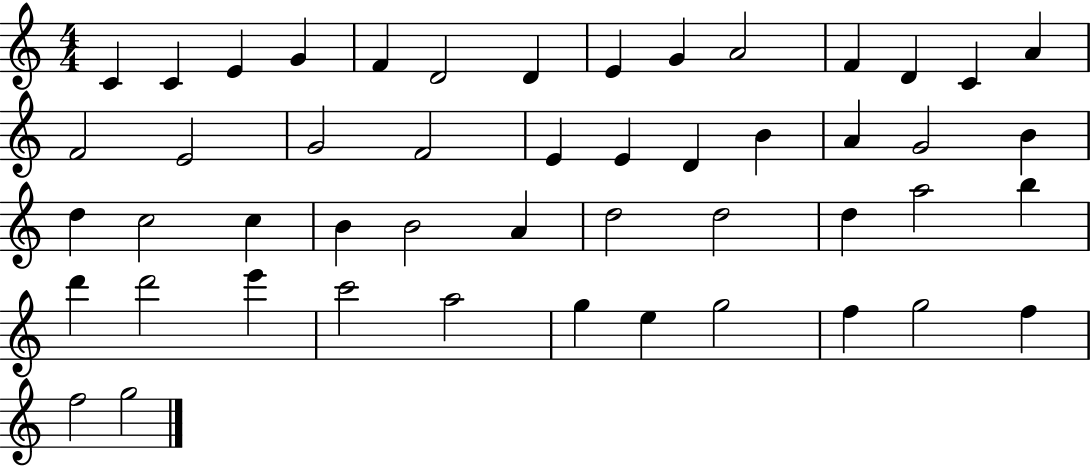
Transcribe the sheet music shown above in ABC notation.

X:1
T:
M:4/4
L:1/8
K:C
C2 C2 E2 G2 | F2 D4 D2 | E2 G2 A4 | F2 D2 C2 A2 |
F4 E4 | G4 F4 | E2 E2 D2 B2 | A2 G4 B2 |
d2 c4 c2 | B2 B4 A2 | d4 d4 | d2 a4 b2 |
d'2 d'4 e'2 | c'4 a4 | g2 e2 g4 | f2 g4 f2 |
f4 g4 |]